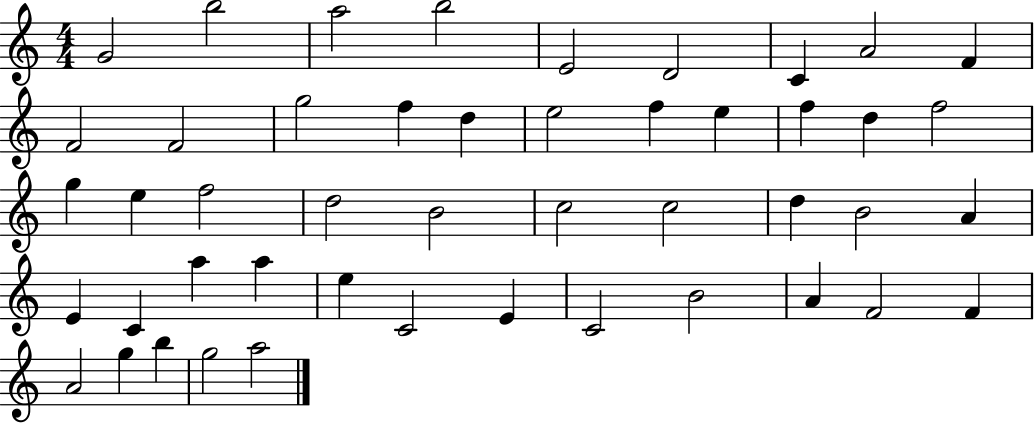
X:1
T:
M:4/4
L:1/8
K:C
G4 b4 | a4 b4 | E4 D4 | C2 A4 F2 |
F4 F4 | g4 f2 d2 | e4 f2 e2 | f2 d2 f4 |
g2 e2 f4 | d4 B4 | c4 c4 | d2 B4 A2 |
E2 C2 a2 a2 | e2 C4 E2 | C4 B4 | A2 F4 F2 |
A4 g2 b2 | g4 a4 |]